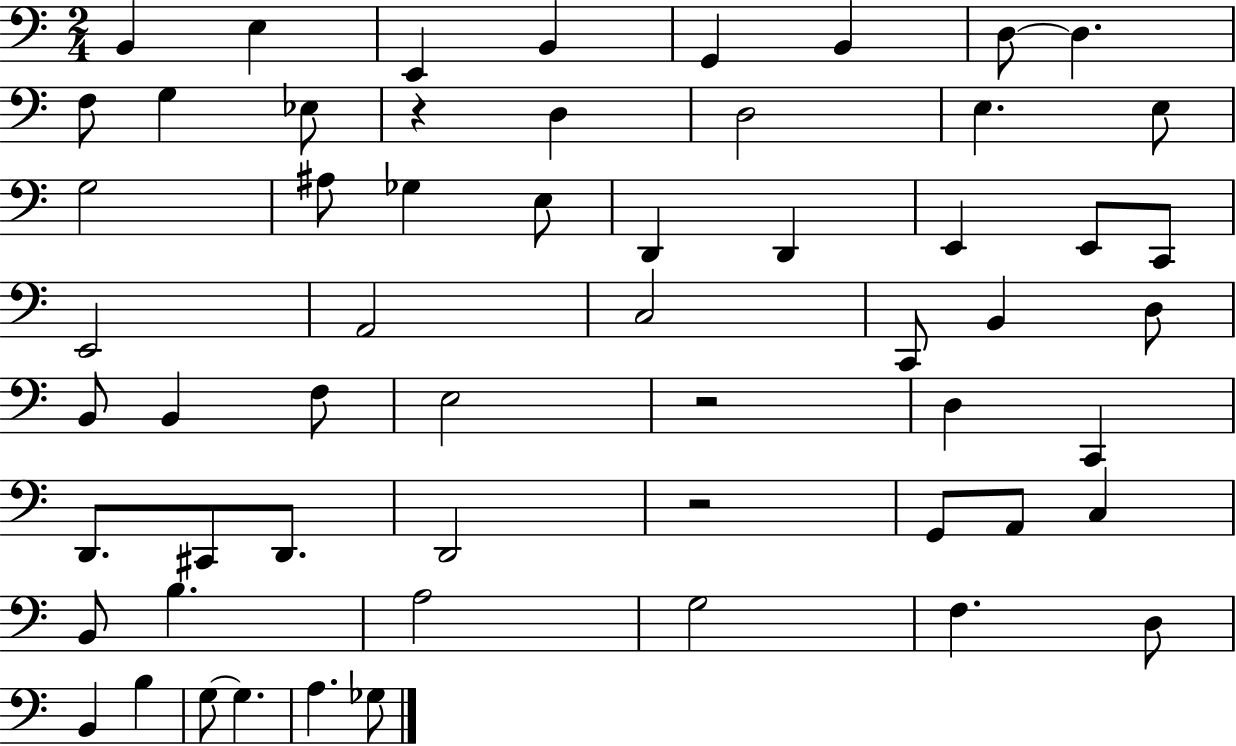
X:1
T:
M:2/4
L:1/8
K:C clef=bass
B,,2 E,2 | E,,2 B,,2 | G,,2 B,,2 | D,- D,3 |
F, G,2 _E, | z2 D,2 | D,4 | E,3 E, |
G,4 | ^A, _G,2 E, | D,,2 D,,2 | E,,2 E,, C,, |
E,,4 | A,,4 | C,4 | C,, B,,2 D, |
B,, B,,2 F, | E,4 | z4 | D,2 C,,2 |
D,,3/2 ^C,, D,,3/2 | D,,4 | z4 | G,, A,, C,2 |
B,, B,3 | A,4 | G,4 | F,3 D, |
B,,2 B,2 | G,- G,3 | A,3 _G, |]